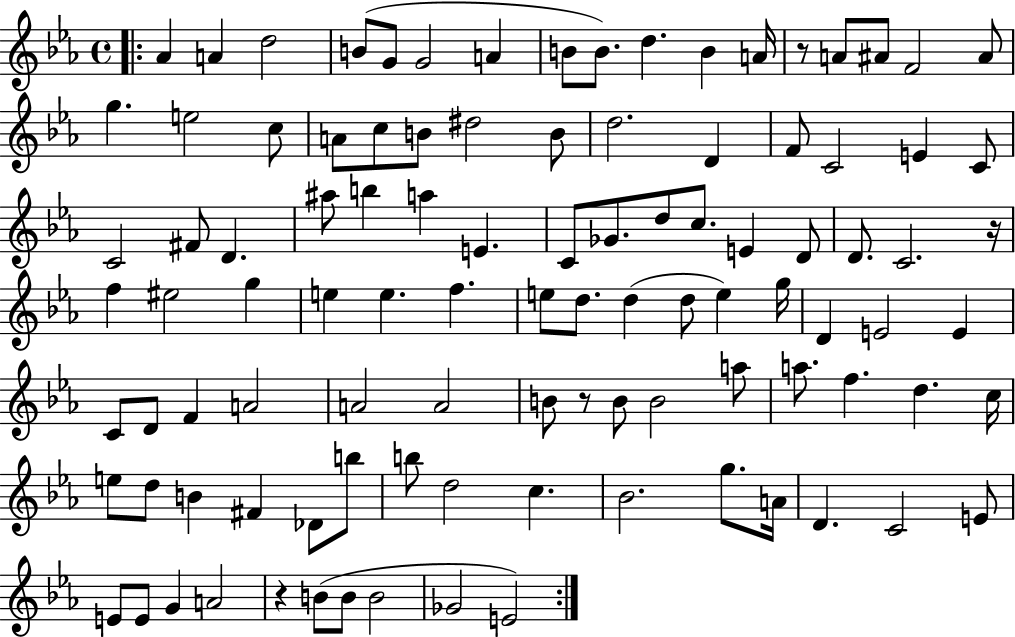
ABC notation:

X:1
T:
M:C
L:1/8
K:Eb
|: A2 =A2 d4 | (=B G G4 =A2 | =B =B3/2) d3 =B2 =A/2 | z =A ^A F4 ^A |
g3 =e4 c | =A c =B ^d4 =B | d6 D2 | F C4 =E2 C |
C4 ^F D3 | ^a =b2 =a2 =E3 | C _G3/2 d c3/2 =E2 D | D3/2 C6 z/2 |
f2 ^e4 g2 | =e2 =e3 f3 | =e d3/2 (d2 d =e2) g/2 | D2 =E4 =E2 |
C D F2 =A4 | =A4 =A4 | =B z =B =B4 =a | =a3/2 f3 d3 c/2 |
=e d =B2 ^F2 _D =b | =b d4 c3 | B6 g3/2 =A/2 | D3 C4 =E |
=E =E G2 =A4 | z2 (=B =B =B4 | _G4 =E4) :|